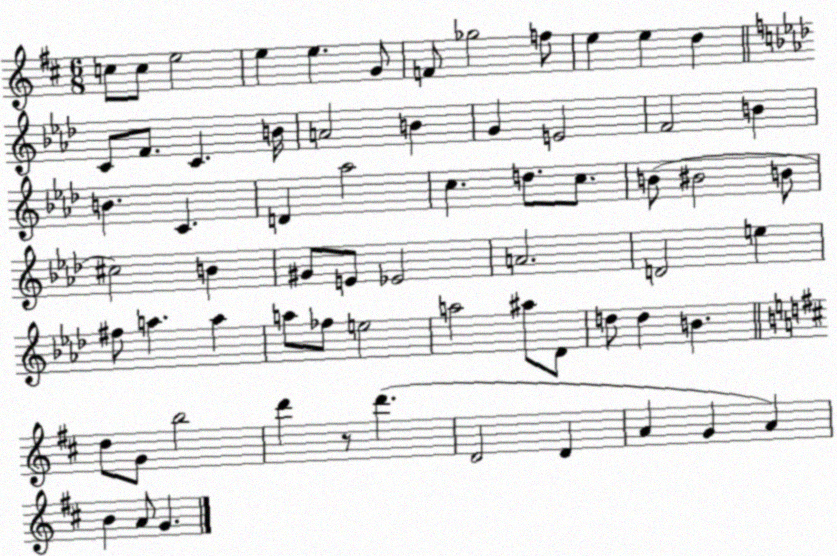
X:1
T:
M:6/8
L:1/8
K:D
=c =c e4 | e2 e3 G | =F _g4 =f | e2 e2 d2 ||
K:Ab
C F3/2 C3 =B/2 | =A4 =B2 | G2 =E4 | F4 =B2 |
=B3 C3 | =D2 a4 | c3 =d3/2 c3/2 | (=B ^B4 =B |
^c4) =B2 | ^G =E _E4 | =A6 | =D4 =e2 |
^f =a3 =a2 | =a _f =e4 | =a4 ^a D | =d =d2 =B3 ||
K:D
d G b4 | d'2 z (d'3 | D4 D2 | A2 G2 A2) |
B2 A G3 |]